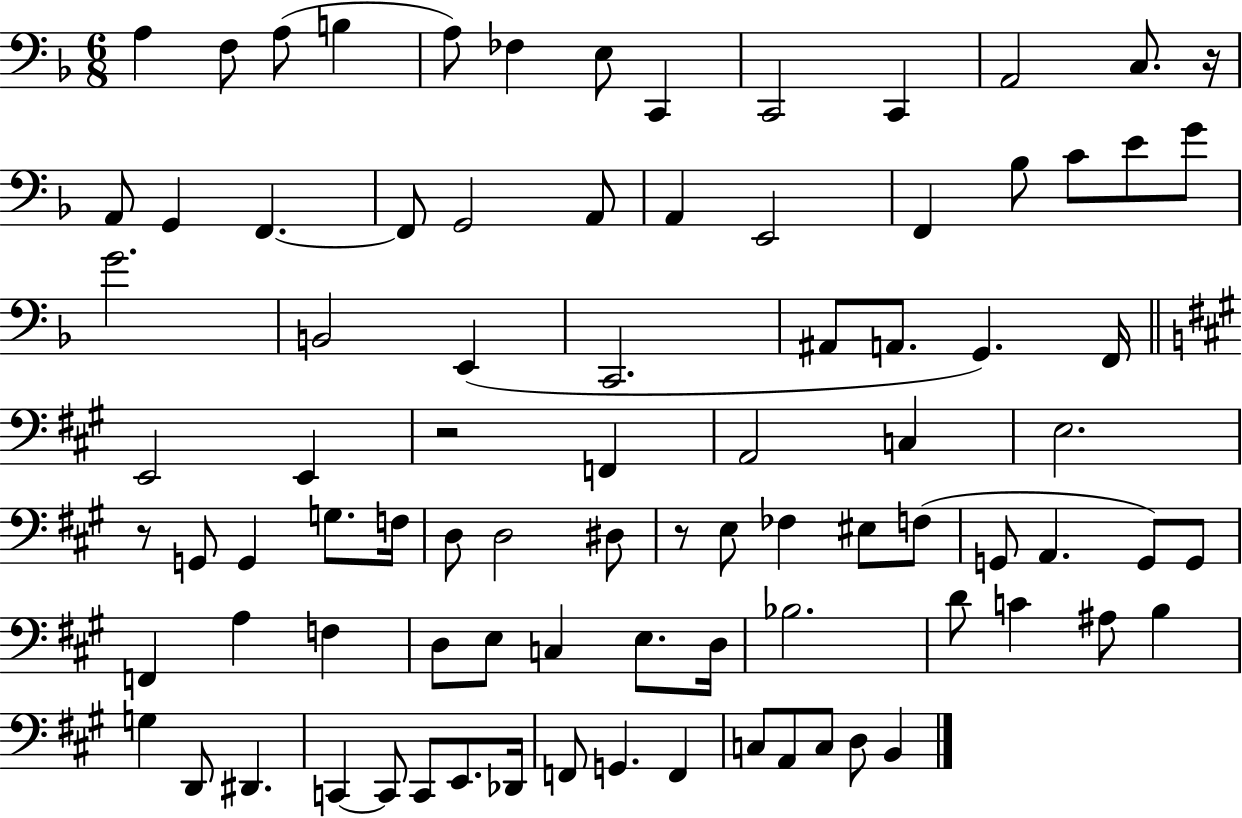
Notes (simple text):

A3/q F3/e A3/e B3/q A3/e Fb3/q E3/e C2/q C2/h C2/q A2/h C3/e. R/s A2/e G2/q F2/q. F2/e G2/h A2/e A2/q E2/h F2/q Bb3/e C4/e E4/e G4/e G4/h. B2/h E2/q C2/h. A#2/e A2/e. G2/q. F2/s E2/h E2/q R/h F2/q A2/h C3/q E3/h. R/e G2/e G2/q G3/e. F3/s D3/e D3/h D#3/e R/e E3/e Fb3/q E#3/e F3/e G2/e A2/q. G2/e G2/e F2/q A3/q F3/q D3/e E3/e C3/q E3/e. D3/s Bb3/h. D4/e C4/q A#3/e B3/q G3/q D2/e D#2/q. C2/q C2/e C2/e E2/e. Db2/s F2/e G2/q. F2/q C3/e A2/e C3/e D3/e B2/q